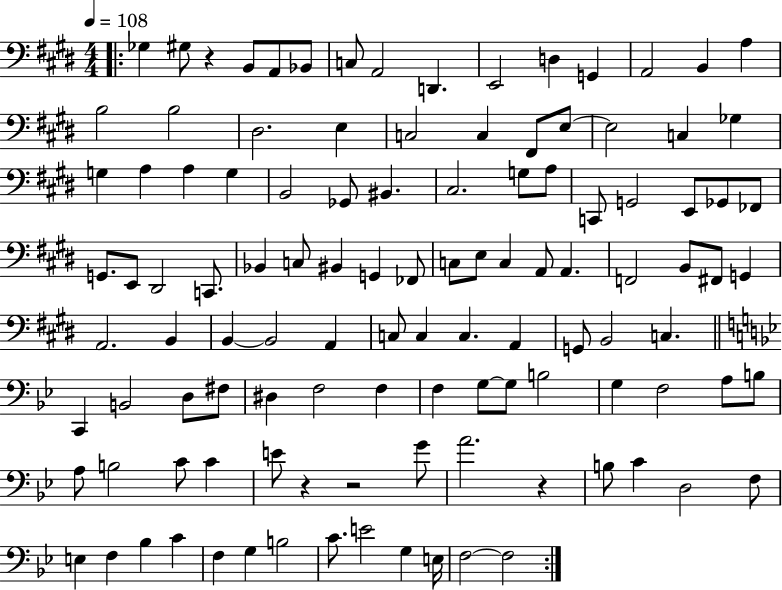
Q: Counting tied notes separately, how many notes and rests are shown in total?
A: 113